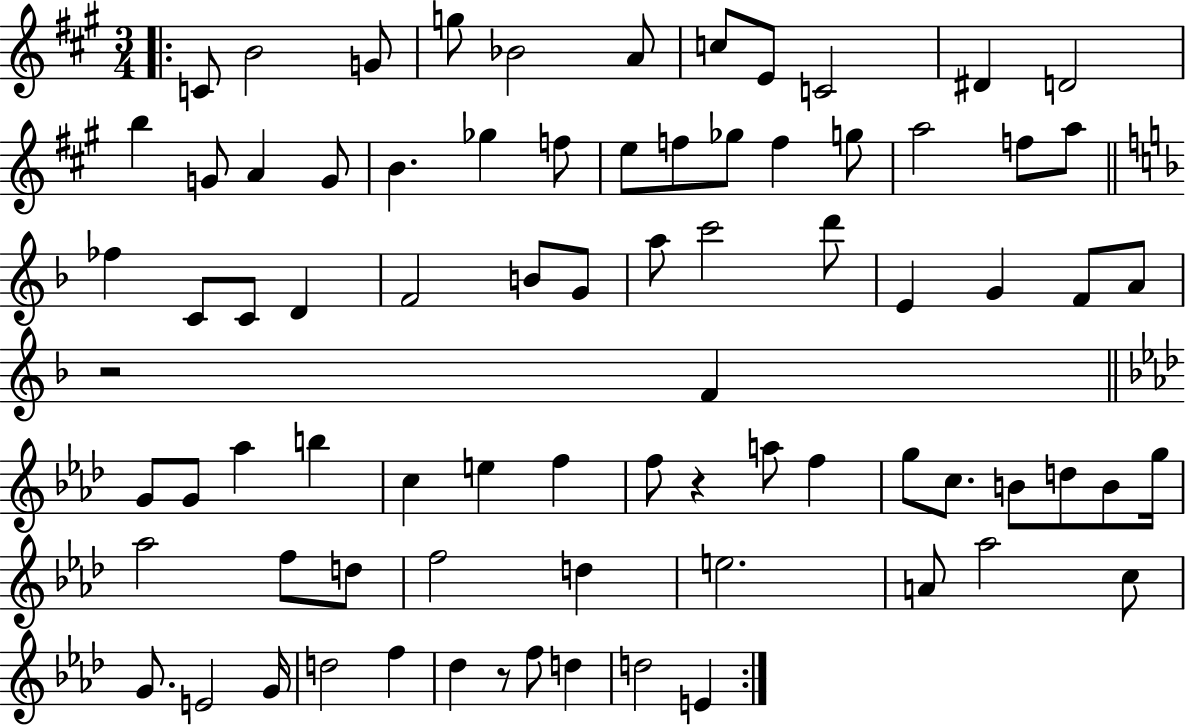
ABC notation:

X:1
T:
M:3/4
L:1/8
K:A
|: =C B4 =G | =g _B4 A | =c E =C4 | ^D2 =D4 |
b2 =G A2 =G | B3 _g2 =f | e =f _g =f2 =g | a4 =f a ||
K:Dm
_f2 C C D2 | F4 =B G | a c'4 d' | E2 G2 F A |
z4 F2 ||
K:Ab
G G a2 =b2 | c2 =e2 f2 | f z2 =a f2 | g c3/2 =B =d =B g/2 |
a4 f =d | f4 =d2 | =e6 | =A _a4 c |
G3/2 =E4 G/2 | =d4 f2 | d2 z f =d2 | =d4 =E2 :|